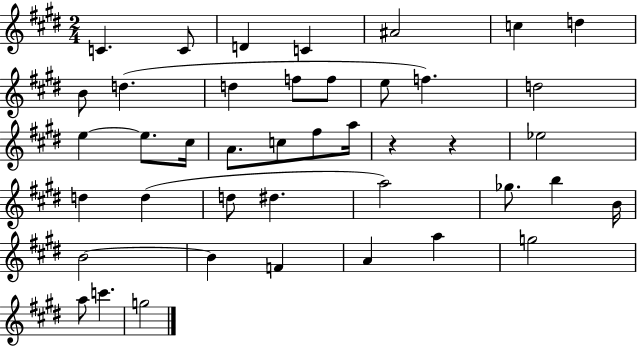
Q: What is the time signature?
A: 2/4